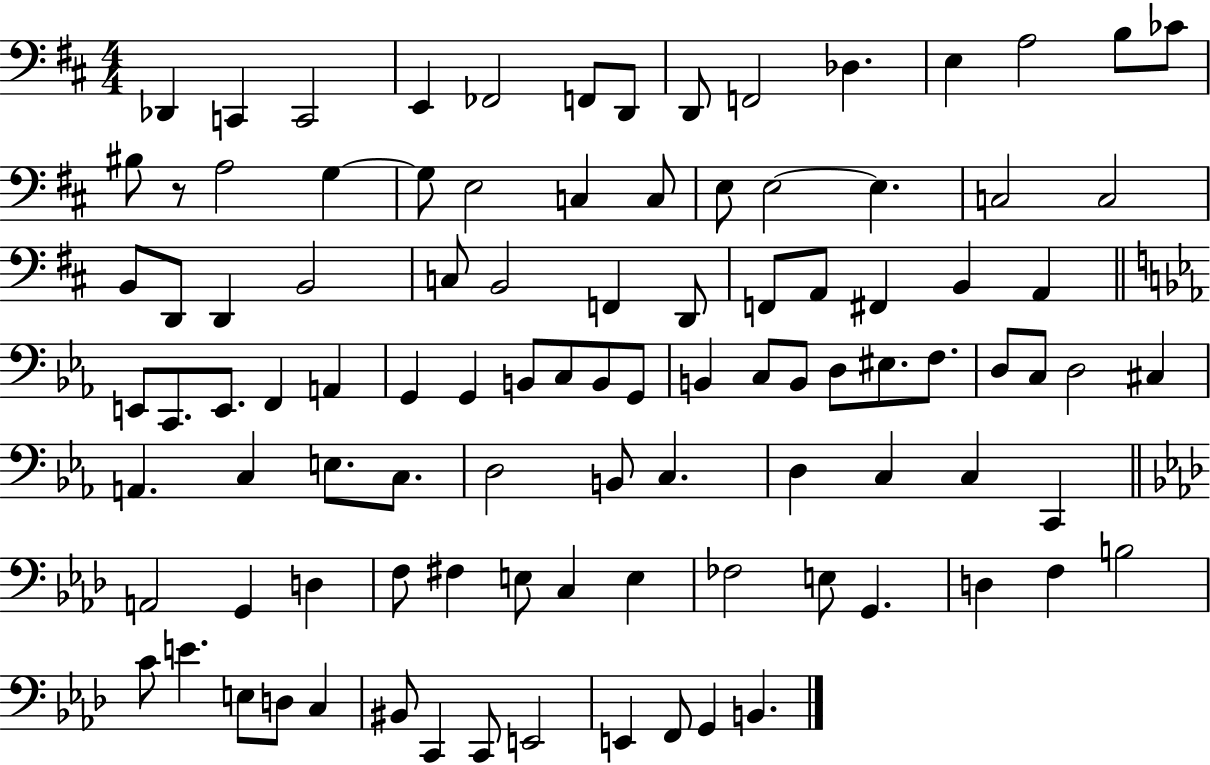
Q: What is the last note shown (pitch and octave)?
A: B2